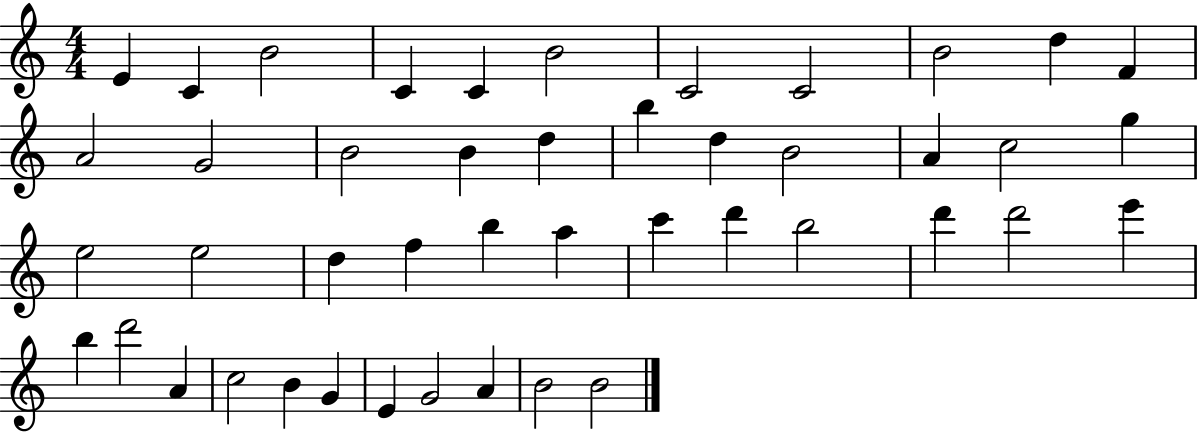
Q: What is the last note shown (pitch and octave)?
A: B4